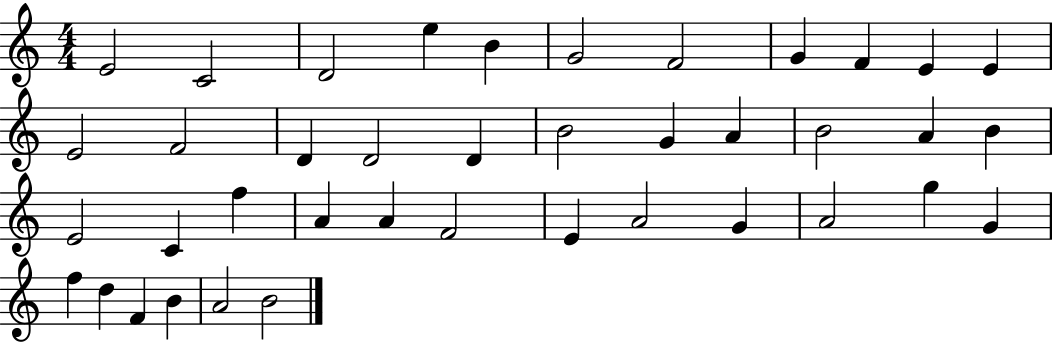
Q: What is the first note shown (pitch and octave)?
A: E4